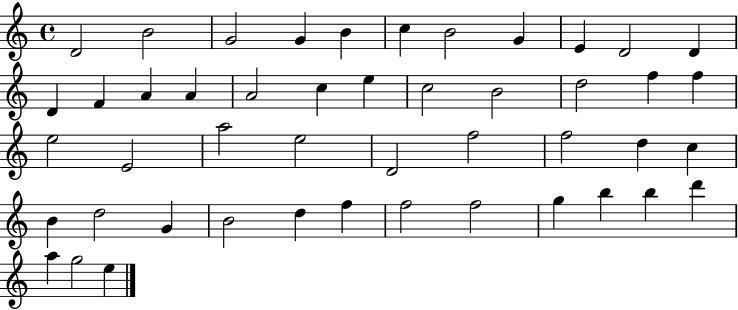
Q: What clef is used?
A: treble